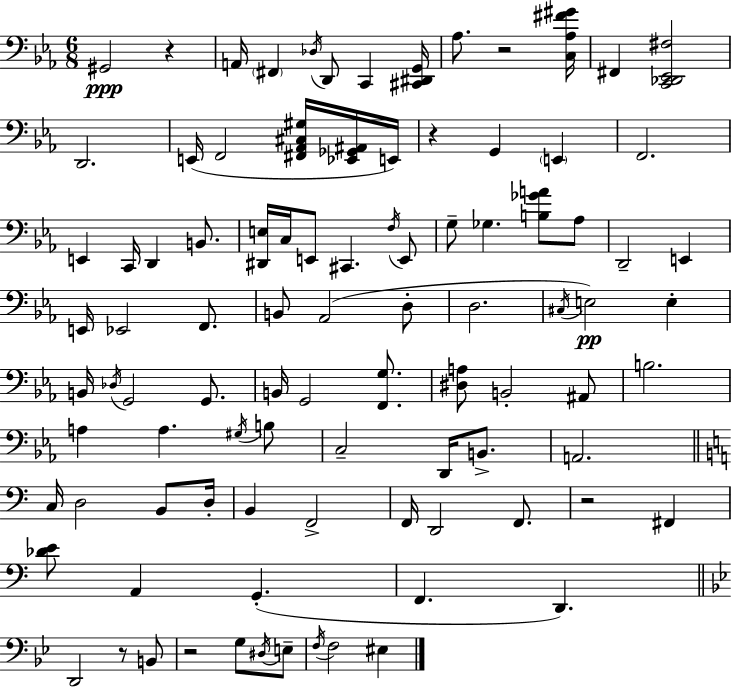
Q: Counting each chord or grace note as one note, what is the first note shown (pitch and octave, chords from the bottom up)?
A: G#2